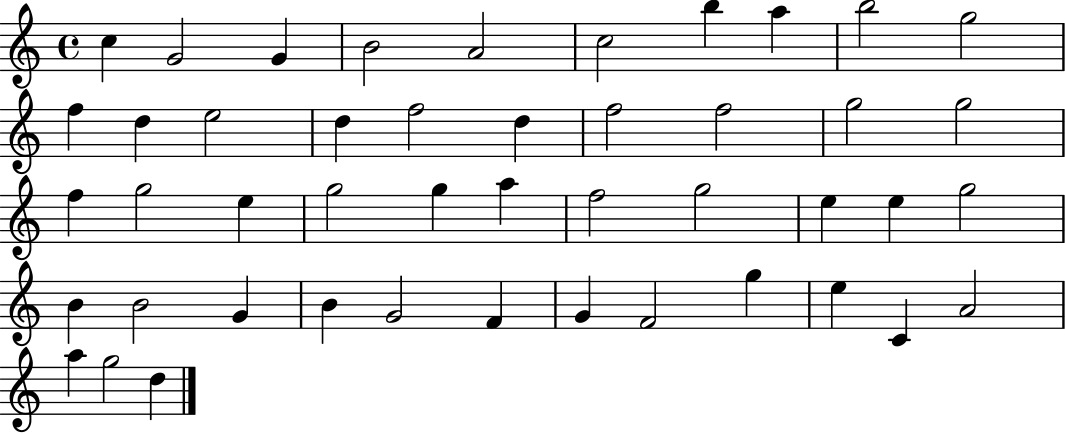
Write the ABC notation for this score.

X:1
T:
M:C
L:1/8
K:C
c2 G4 G2 | B4 A4 | c4 b2 a2 | b4 g4 |
f2 d2 e4 | d2 f4 d2 | f4 f4 | g4 g4 |
f2 g4 e2 | g4 g2 a2 | f4 g4 | e2 e2 g4 |
B2 B4 G2 | B2 G4 F2 | G2 F4 g2 | e2 C2 A4 |
a2 g4 d2 |]